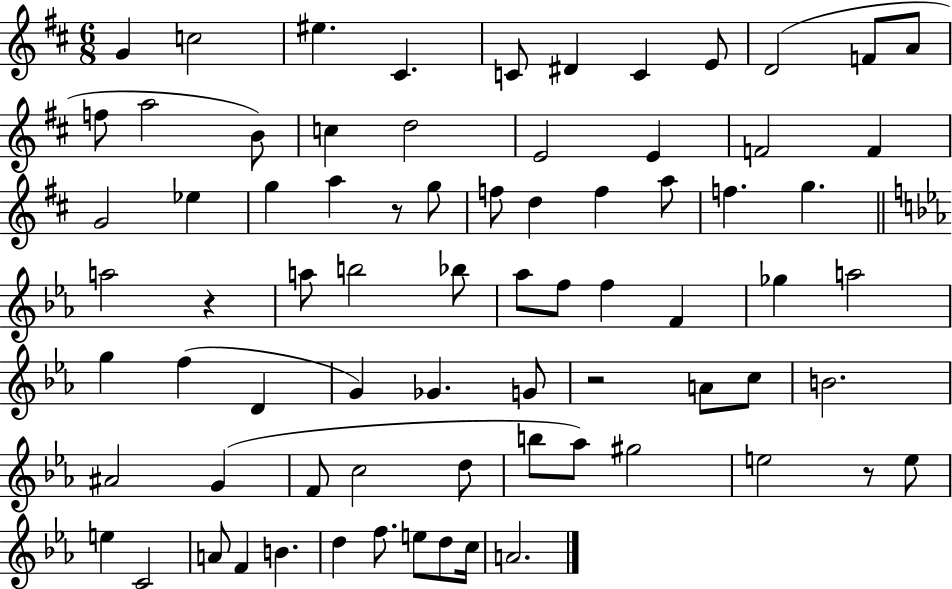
{
  \clef treble
  \numericTimeSignature
  \time 6/8
  \key d \major
  g'4 c''2 | eis''4. cis'4. | c'8 dis'4 c'4 e'8 | d'2( f'8 a'8 | \break f''8 a''2 b'8) | c''4 d''2 | e'2 e'4 | f'2 f'4 | \break g'2 ees''4 | g''4 a''4 r8 g''8 | f''8 d''4 f''4 a''8 | f''4. g''4. | \break \bar "||" \break \key c \minor a''2 r4 | a''8 b''2 bes''8 | aes''8 f''8 f''4 f'4 | ges''4 a''2 | \break g''4 f''4( d'4 | g'4) ges'4. g'8 | r2 a'8 c''8 | b'2. | \break ais'2 g'4( | f'8 c''2 d''8 | b''8 aes''8) gis''2 | e''2 r8 e''8 | \break e''4 c'2 | a'8 f'4 b'4. | d''4 f''8. e''8 d''8 c''16 | a'2. | \break \bar "|."
}